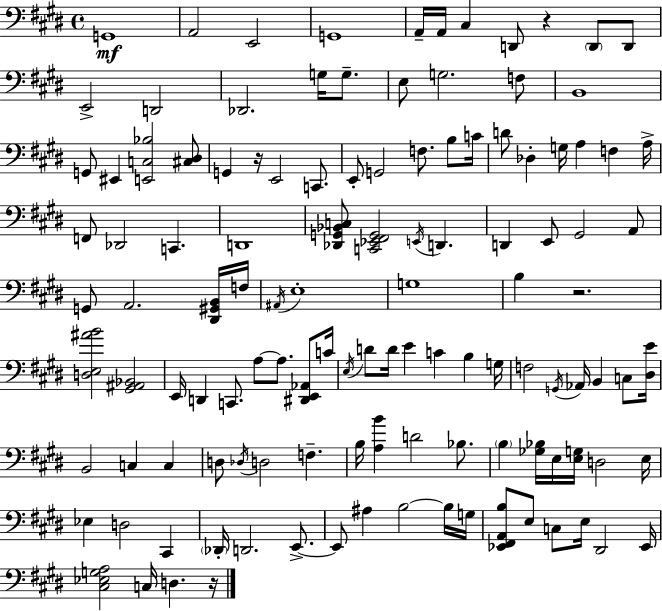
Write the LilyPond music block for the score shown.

{
  \clef bass
  \time 4/4
  \defaultTimeSignature
  \key e \major
  g,1\mf | a,2 e,2 | g,1 | a,16-- a,16 cis4 d,8 r4 \parenthesize d,8 d,8 | \break e,2-> d,2 | des,2. g16 g8.-- | e8 g2. f8 | b,1 | \break g,8 eis,4 <e, c bes>2 <cis dis>8 | g,4 r16 e,2 c,8. | e,8-. g,2 f8. b8 c'16 | d'8 des4-. g16 a4 f4 a16-> | \break f,8 des,2 c,4. | d,1 | <des, g, bes, c>8 <c, ees, fis, g,>2 \acciaccatura { e,16 } d,4. | d,4 e,8 gis,2 a,8 | \break g,8 a,2. <dis, gis, b,>16 f16 | \acciaccatura { ais,16 } e1-. | g1 | b4 r2. | \break <d e ais' b'>2 <gis, ais, bes,>2 | e,16 d,4 c,8. a8~ a8. <dis, e, aes,>8 c'16 | \acciaccatura { e16 } d'8 d'16 e'4 c'4 b4 g16 | f2 \acciaccatura { g,16 } aes,16 b,4 c8 <dis e'>16 | \break b,2 c4 c4 | d8 \acciaccatura { des16 } d2 f4.-- | b16 <a b'>4 d'2 bes8. | \parenthesize b4 <ges bes>16 e16 <e g>16 d2 e16 | \break ees4 d2 cis,4 | \parenthesize des,16-. d,2. e,8.->~ | e,8 ais4 b2~ b16 g16 | <ees, fis, a, b>8 e8 c8 e16 dis,2 ees,16 | \break <cis ees g a>2 c16 d4. r16 | \bar "|."
}